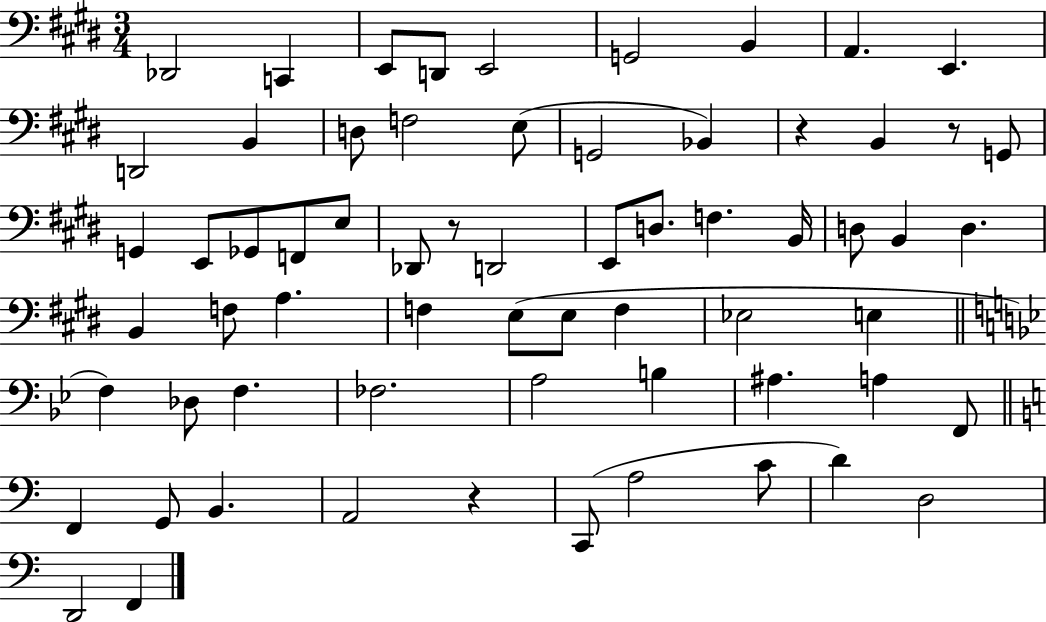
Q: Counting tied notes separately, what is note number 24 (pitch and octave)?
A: Db2